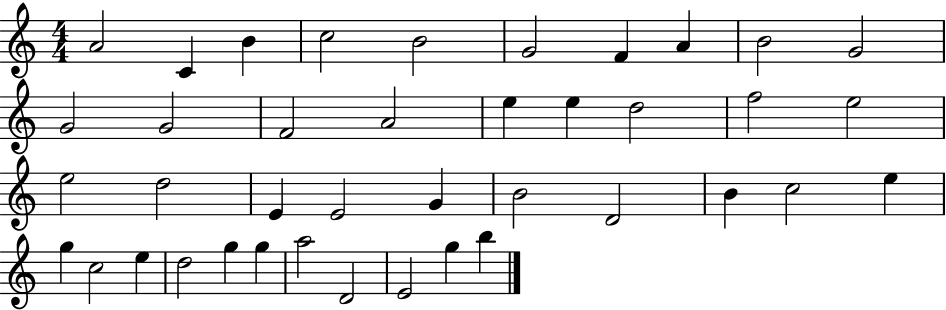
X:1
T:
M:4/4
L:1/8
K:C
A4 C2 B2 | c4 B4 | G4 F2 A2 | B4 G4 |
G4 G4 | F4 A4 | e2 e2 d4 | f4 e4 |
e4 d4 | E2 E4 G2 | B4 D4 | B2 c4 e2 |
g2 c4 e2 | d4 g2 g2 | a4 D4 | E4 g2 b2 |]